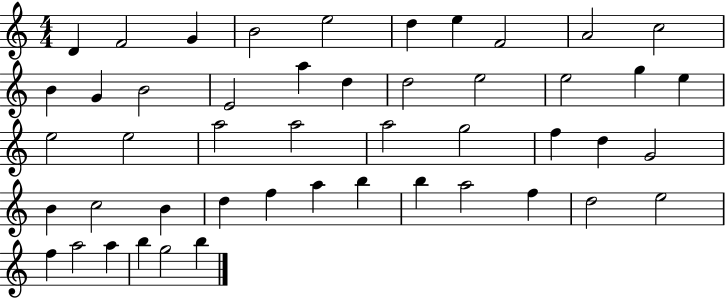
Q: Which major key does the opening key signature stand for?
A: C major